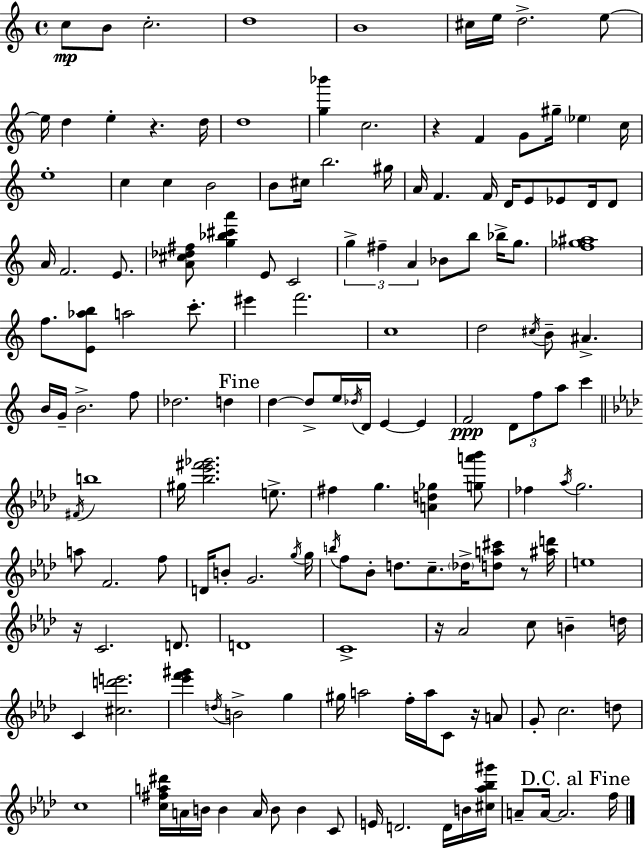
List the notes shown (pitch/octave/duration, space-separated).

C5/e B4/e C5/h. D5/w B4/w C#5/s E5/s D5/h. E5/e E5/s D5/q E5/q R/q. D5/s D5/w [G5,Bb6]/q C5/h. R/q F4/q G4/e G#5/s Eb5/q C5/s E5/w C5/q C5/q B4/h B4/e C#5/s B5/h. G#5/s A4/s F4/q. F4/s D4/s E4/e Eb4/e D4/s D4/e A4/s F4/h. E4/e. [A4,C#5,Db5,F#5]/e [G5,Bb5,C#6,A6]/q E4/e C4/h 3(G5/q F#5/q A4/q) Bb4/e B5/e Bb5/s G5/e. [F5,Gb5,A#5]/w F5/e. [E4,Ab5,B5]/e A5/h C6/e. E#6/q F6/h. C5/w D5/h {C#5/s} B4/e A#4/q. B4/s G4/s B4/h. F5/e Db5/h. D5/q D5/q D5/e E5/s {Db5/s} D4/s E4/q E4/q F4/h 3(D4/e F5/e A5/e) C6/q {F#4/s} B5/w G#5/s [Bb5,Eb6,F#6,Gb6]/h. E5/e. F#5/q G5/q. [A4,D5,Gb5]/q [G5,A6,Bb6]/e Fb5/q {Ab5/s} G5/h. A5/e F4/h. F5/e D4/s B4/e G4/h. {G5/s} G5/s {B5/s} F5/e Bb4/e D5/e. C5/e. Db5/s [D5,A5,C#6]/e R/e [A#5,D6]/s E5/w R/s C4/h. D4/e. D4/w C4/w R/s Ab4/h C5/e B4/q D5/s C4/q [C#5,D6,E6]/h. [Eb6,F6,G#6]/q {D5/s} B4/h G5/q G#5/s A5/h F5/s A5/s C4/e R/s A4/e G4/e C5/h. D5/e C5/w [C5,F#5,A5,D#6]/s A4/s B4/s B4/q A4/s B4/e B4/q C4/e E4/s D4/h. D4/s B4/s [C#5,Ab5,Bb5,G#6]/s A4/e A4/s A4/h. F5/s